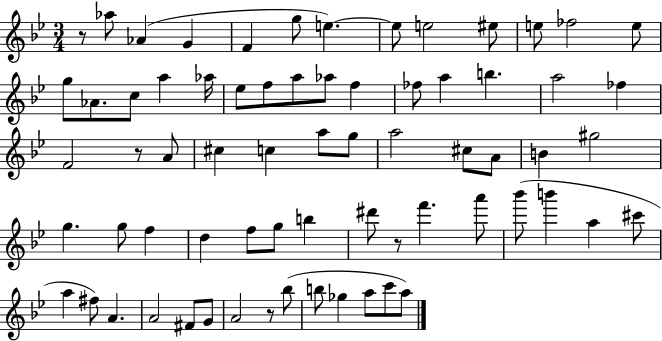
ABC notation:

X:1
T:
M:3/4
L:1/8
K:Bb
z _a (_A2 G2 | F2 g =e3-) | =e =e4 ^e | =e _f4 =e |
g _A3/2 c =a2 _a/2 | e f a _a f2 | _f a2 =b3 | a4 _f2 |
F4 z A | ^c2 =c2 a g | a4 ^c A | =B2 ^g4 |
g3 g f2 | d2 f g =b2 | ^d' z f'3 a' | (b' =b'2 a2 ^c' |
a2 ^f) A3 | A4 ^F G | A4 z (b | =b _g2 a c' a) |]